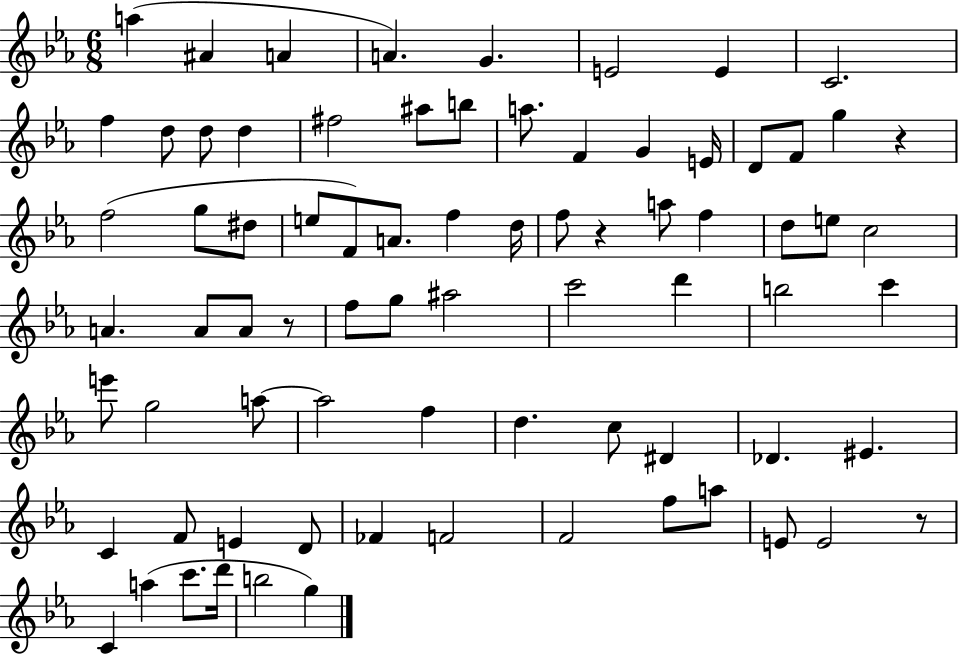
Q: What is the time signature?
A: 6/8